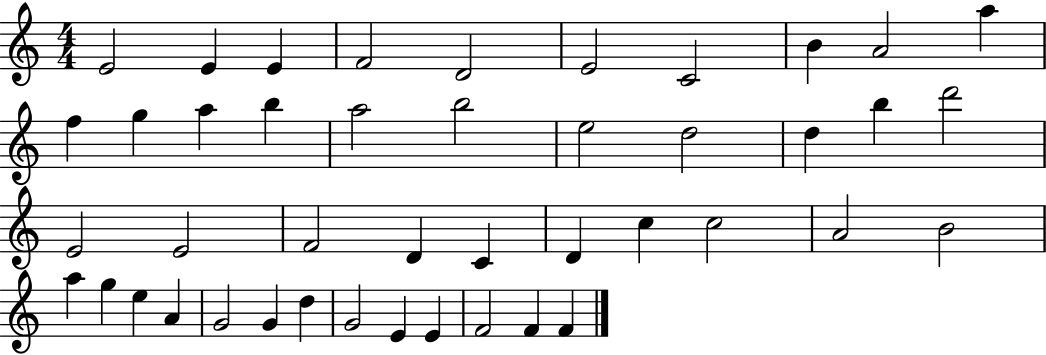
{
  \clef treble
  \numericTimeSignature
  \time 4/4
  \key c \major
  e'2 e'4 e'4 | f'2 d'2 | e'2 c'2 | b'4 a'2 a''4 | \break f''4 g''4 a''4 b''4 | a''2 b''2 | e''2 d''2 | d''4 b''4 d'''2 | \break e'2 e'2 | f'2 d'4 c'4 | d'4 c''4 c''2 | a'2 b'2 | \break a''4 g''4 e''4 a'4 | g'2 g'4 d''4 | g'2 e'4 e'4 | f'2 f'4 f'4 | \break \bar "|."
}